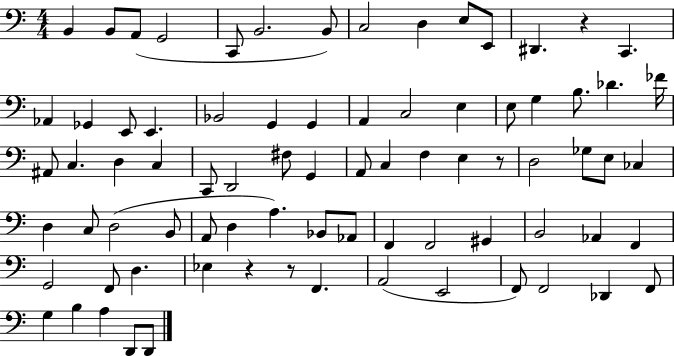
{
  \clef bass
  \numericTimeSignature
  \time 4/4
  \key c \major
  b,4 b,8 a,8( g,2 | c,8 b,2. b,8) | c2 d4 e8 e,8 | dis,4. r4 c,4. | \break aes,4 ges,4 e,8 e,4. | bes,2 g,4 g,4 | a,4 c2 e4 | e8 g4 b8. des'4. fes'16 | \break ais,8 c4. d4 c4 | c,8 d,2 fis8 g,4 | a,8 c4 f4 e4 r8 | d2 ges8 e8 ces4 | \break d4 c8 d2( b,8 | a,8 d4 a4.) bes,8 aes,8 | f,4 f,2 gis,4 | b,2 aes,4 f,4 | \break g,2 f,8 d4. | ees4 r4 r8 f,4. | a,2( e,2 | f,8) f,2 des,4 f,8 | \break g4 b4 a4 d,8 d,8 | \bar "|."
}